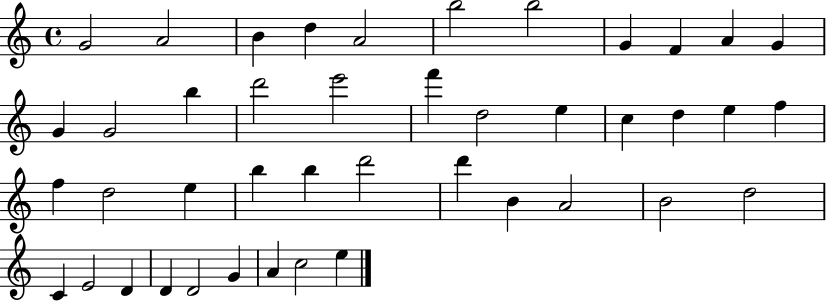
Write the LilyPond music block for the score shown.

{
  \clef treble
  \time 4/4
  \defaultTimeSignature
  \key c \major
  g'2 a'2 | b'4 d''4 a'2 | b''2 b''2 | g'4 f'4 a'4 g'4 | \break g'4 g'2 b''4 | d'''2 e'''2 | f'''4 d''2 e''4 | c''4 d''4 e''4 f''4 | \break f''4 d''2 e''4 | b''4 b''4 d'''2 | d'''4 b'4 a'2 | b'2 d''2 | \break c'4 e'2 d'4 | d'4 d'2 g'4 | a'4 c''2 e''4 | \bar "|."
}